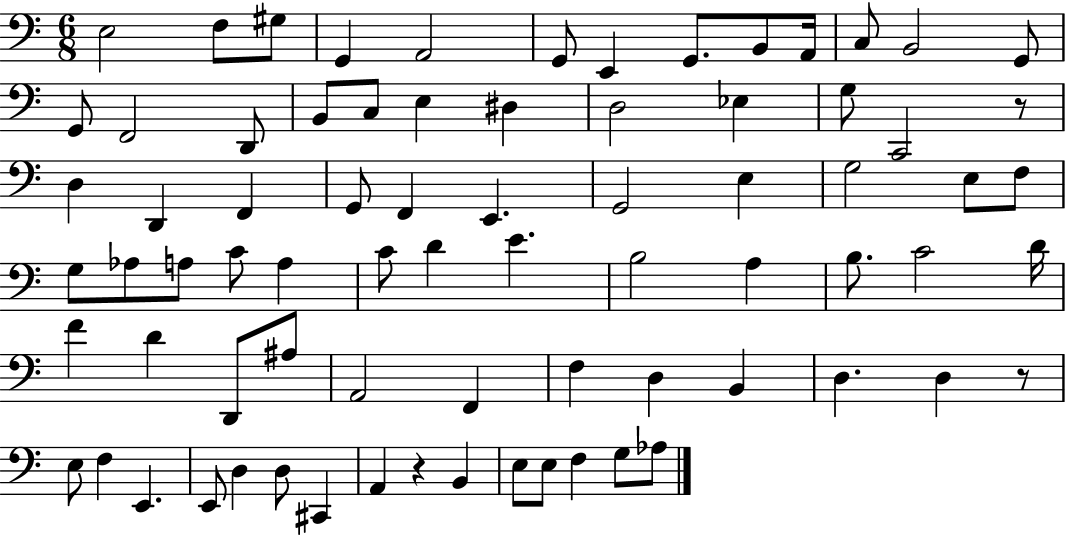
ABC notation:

X:1
T:
M:6/8
L:1/8
K:C clef=bass
E,4 F, ^G, | G,,2 A,,4 | G,, E,,2 G,,3/2 B,, A,,/2 | C, B,,4 G,, |
G,, F,,4 D,, | B,, C, E,2 ^D,2 | D,4 _E,2 | G, C,,4 z |
D,2 D,,2 F,,2 | G,, F,,2 E,,3 | G,,4 E,2 | G,4 E, F, |
G, _A, =A, C =A,2 | C D2 E3 | B,4 A,2 | B,3/2 C4 D/2 |
F2 D2 D,, ^A, | A,,4 F,,2 | F,2 D,2 B,,2 | D,3 D,2 z |
E, F,2 E,,3 | E,, D,2 D, ^C,,2 | A,,2 z2 B,,2 | E, E, F,2 G, _A, |]